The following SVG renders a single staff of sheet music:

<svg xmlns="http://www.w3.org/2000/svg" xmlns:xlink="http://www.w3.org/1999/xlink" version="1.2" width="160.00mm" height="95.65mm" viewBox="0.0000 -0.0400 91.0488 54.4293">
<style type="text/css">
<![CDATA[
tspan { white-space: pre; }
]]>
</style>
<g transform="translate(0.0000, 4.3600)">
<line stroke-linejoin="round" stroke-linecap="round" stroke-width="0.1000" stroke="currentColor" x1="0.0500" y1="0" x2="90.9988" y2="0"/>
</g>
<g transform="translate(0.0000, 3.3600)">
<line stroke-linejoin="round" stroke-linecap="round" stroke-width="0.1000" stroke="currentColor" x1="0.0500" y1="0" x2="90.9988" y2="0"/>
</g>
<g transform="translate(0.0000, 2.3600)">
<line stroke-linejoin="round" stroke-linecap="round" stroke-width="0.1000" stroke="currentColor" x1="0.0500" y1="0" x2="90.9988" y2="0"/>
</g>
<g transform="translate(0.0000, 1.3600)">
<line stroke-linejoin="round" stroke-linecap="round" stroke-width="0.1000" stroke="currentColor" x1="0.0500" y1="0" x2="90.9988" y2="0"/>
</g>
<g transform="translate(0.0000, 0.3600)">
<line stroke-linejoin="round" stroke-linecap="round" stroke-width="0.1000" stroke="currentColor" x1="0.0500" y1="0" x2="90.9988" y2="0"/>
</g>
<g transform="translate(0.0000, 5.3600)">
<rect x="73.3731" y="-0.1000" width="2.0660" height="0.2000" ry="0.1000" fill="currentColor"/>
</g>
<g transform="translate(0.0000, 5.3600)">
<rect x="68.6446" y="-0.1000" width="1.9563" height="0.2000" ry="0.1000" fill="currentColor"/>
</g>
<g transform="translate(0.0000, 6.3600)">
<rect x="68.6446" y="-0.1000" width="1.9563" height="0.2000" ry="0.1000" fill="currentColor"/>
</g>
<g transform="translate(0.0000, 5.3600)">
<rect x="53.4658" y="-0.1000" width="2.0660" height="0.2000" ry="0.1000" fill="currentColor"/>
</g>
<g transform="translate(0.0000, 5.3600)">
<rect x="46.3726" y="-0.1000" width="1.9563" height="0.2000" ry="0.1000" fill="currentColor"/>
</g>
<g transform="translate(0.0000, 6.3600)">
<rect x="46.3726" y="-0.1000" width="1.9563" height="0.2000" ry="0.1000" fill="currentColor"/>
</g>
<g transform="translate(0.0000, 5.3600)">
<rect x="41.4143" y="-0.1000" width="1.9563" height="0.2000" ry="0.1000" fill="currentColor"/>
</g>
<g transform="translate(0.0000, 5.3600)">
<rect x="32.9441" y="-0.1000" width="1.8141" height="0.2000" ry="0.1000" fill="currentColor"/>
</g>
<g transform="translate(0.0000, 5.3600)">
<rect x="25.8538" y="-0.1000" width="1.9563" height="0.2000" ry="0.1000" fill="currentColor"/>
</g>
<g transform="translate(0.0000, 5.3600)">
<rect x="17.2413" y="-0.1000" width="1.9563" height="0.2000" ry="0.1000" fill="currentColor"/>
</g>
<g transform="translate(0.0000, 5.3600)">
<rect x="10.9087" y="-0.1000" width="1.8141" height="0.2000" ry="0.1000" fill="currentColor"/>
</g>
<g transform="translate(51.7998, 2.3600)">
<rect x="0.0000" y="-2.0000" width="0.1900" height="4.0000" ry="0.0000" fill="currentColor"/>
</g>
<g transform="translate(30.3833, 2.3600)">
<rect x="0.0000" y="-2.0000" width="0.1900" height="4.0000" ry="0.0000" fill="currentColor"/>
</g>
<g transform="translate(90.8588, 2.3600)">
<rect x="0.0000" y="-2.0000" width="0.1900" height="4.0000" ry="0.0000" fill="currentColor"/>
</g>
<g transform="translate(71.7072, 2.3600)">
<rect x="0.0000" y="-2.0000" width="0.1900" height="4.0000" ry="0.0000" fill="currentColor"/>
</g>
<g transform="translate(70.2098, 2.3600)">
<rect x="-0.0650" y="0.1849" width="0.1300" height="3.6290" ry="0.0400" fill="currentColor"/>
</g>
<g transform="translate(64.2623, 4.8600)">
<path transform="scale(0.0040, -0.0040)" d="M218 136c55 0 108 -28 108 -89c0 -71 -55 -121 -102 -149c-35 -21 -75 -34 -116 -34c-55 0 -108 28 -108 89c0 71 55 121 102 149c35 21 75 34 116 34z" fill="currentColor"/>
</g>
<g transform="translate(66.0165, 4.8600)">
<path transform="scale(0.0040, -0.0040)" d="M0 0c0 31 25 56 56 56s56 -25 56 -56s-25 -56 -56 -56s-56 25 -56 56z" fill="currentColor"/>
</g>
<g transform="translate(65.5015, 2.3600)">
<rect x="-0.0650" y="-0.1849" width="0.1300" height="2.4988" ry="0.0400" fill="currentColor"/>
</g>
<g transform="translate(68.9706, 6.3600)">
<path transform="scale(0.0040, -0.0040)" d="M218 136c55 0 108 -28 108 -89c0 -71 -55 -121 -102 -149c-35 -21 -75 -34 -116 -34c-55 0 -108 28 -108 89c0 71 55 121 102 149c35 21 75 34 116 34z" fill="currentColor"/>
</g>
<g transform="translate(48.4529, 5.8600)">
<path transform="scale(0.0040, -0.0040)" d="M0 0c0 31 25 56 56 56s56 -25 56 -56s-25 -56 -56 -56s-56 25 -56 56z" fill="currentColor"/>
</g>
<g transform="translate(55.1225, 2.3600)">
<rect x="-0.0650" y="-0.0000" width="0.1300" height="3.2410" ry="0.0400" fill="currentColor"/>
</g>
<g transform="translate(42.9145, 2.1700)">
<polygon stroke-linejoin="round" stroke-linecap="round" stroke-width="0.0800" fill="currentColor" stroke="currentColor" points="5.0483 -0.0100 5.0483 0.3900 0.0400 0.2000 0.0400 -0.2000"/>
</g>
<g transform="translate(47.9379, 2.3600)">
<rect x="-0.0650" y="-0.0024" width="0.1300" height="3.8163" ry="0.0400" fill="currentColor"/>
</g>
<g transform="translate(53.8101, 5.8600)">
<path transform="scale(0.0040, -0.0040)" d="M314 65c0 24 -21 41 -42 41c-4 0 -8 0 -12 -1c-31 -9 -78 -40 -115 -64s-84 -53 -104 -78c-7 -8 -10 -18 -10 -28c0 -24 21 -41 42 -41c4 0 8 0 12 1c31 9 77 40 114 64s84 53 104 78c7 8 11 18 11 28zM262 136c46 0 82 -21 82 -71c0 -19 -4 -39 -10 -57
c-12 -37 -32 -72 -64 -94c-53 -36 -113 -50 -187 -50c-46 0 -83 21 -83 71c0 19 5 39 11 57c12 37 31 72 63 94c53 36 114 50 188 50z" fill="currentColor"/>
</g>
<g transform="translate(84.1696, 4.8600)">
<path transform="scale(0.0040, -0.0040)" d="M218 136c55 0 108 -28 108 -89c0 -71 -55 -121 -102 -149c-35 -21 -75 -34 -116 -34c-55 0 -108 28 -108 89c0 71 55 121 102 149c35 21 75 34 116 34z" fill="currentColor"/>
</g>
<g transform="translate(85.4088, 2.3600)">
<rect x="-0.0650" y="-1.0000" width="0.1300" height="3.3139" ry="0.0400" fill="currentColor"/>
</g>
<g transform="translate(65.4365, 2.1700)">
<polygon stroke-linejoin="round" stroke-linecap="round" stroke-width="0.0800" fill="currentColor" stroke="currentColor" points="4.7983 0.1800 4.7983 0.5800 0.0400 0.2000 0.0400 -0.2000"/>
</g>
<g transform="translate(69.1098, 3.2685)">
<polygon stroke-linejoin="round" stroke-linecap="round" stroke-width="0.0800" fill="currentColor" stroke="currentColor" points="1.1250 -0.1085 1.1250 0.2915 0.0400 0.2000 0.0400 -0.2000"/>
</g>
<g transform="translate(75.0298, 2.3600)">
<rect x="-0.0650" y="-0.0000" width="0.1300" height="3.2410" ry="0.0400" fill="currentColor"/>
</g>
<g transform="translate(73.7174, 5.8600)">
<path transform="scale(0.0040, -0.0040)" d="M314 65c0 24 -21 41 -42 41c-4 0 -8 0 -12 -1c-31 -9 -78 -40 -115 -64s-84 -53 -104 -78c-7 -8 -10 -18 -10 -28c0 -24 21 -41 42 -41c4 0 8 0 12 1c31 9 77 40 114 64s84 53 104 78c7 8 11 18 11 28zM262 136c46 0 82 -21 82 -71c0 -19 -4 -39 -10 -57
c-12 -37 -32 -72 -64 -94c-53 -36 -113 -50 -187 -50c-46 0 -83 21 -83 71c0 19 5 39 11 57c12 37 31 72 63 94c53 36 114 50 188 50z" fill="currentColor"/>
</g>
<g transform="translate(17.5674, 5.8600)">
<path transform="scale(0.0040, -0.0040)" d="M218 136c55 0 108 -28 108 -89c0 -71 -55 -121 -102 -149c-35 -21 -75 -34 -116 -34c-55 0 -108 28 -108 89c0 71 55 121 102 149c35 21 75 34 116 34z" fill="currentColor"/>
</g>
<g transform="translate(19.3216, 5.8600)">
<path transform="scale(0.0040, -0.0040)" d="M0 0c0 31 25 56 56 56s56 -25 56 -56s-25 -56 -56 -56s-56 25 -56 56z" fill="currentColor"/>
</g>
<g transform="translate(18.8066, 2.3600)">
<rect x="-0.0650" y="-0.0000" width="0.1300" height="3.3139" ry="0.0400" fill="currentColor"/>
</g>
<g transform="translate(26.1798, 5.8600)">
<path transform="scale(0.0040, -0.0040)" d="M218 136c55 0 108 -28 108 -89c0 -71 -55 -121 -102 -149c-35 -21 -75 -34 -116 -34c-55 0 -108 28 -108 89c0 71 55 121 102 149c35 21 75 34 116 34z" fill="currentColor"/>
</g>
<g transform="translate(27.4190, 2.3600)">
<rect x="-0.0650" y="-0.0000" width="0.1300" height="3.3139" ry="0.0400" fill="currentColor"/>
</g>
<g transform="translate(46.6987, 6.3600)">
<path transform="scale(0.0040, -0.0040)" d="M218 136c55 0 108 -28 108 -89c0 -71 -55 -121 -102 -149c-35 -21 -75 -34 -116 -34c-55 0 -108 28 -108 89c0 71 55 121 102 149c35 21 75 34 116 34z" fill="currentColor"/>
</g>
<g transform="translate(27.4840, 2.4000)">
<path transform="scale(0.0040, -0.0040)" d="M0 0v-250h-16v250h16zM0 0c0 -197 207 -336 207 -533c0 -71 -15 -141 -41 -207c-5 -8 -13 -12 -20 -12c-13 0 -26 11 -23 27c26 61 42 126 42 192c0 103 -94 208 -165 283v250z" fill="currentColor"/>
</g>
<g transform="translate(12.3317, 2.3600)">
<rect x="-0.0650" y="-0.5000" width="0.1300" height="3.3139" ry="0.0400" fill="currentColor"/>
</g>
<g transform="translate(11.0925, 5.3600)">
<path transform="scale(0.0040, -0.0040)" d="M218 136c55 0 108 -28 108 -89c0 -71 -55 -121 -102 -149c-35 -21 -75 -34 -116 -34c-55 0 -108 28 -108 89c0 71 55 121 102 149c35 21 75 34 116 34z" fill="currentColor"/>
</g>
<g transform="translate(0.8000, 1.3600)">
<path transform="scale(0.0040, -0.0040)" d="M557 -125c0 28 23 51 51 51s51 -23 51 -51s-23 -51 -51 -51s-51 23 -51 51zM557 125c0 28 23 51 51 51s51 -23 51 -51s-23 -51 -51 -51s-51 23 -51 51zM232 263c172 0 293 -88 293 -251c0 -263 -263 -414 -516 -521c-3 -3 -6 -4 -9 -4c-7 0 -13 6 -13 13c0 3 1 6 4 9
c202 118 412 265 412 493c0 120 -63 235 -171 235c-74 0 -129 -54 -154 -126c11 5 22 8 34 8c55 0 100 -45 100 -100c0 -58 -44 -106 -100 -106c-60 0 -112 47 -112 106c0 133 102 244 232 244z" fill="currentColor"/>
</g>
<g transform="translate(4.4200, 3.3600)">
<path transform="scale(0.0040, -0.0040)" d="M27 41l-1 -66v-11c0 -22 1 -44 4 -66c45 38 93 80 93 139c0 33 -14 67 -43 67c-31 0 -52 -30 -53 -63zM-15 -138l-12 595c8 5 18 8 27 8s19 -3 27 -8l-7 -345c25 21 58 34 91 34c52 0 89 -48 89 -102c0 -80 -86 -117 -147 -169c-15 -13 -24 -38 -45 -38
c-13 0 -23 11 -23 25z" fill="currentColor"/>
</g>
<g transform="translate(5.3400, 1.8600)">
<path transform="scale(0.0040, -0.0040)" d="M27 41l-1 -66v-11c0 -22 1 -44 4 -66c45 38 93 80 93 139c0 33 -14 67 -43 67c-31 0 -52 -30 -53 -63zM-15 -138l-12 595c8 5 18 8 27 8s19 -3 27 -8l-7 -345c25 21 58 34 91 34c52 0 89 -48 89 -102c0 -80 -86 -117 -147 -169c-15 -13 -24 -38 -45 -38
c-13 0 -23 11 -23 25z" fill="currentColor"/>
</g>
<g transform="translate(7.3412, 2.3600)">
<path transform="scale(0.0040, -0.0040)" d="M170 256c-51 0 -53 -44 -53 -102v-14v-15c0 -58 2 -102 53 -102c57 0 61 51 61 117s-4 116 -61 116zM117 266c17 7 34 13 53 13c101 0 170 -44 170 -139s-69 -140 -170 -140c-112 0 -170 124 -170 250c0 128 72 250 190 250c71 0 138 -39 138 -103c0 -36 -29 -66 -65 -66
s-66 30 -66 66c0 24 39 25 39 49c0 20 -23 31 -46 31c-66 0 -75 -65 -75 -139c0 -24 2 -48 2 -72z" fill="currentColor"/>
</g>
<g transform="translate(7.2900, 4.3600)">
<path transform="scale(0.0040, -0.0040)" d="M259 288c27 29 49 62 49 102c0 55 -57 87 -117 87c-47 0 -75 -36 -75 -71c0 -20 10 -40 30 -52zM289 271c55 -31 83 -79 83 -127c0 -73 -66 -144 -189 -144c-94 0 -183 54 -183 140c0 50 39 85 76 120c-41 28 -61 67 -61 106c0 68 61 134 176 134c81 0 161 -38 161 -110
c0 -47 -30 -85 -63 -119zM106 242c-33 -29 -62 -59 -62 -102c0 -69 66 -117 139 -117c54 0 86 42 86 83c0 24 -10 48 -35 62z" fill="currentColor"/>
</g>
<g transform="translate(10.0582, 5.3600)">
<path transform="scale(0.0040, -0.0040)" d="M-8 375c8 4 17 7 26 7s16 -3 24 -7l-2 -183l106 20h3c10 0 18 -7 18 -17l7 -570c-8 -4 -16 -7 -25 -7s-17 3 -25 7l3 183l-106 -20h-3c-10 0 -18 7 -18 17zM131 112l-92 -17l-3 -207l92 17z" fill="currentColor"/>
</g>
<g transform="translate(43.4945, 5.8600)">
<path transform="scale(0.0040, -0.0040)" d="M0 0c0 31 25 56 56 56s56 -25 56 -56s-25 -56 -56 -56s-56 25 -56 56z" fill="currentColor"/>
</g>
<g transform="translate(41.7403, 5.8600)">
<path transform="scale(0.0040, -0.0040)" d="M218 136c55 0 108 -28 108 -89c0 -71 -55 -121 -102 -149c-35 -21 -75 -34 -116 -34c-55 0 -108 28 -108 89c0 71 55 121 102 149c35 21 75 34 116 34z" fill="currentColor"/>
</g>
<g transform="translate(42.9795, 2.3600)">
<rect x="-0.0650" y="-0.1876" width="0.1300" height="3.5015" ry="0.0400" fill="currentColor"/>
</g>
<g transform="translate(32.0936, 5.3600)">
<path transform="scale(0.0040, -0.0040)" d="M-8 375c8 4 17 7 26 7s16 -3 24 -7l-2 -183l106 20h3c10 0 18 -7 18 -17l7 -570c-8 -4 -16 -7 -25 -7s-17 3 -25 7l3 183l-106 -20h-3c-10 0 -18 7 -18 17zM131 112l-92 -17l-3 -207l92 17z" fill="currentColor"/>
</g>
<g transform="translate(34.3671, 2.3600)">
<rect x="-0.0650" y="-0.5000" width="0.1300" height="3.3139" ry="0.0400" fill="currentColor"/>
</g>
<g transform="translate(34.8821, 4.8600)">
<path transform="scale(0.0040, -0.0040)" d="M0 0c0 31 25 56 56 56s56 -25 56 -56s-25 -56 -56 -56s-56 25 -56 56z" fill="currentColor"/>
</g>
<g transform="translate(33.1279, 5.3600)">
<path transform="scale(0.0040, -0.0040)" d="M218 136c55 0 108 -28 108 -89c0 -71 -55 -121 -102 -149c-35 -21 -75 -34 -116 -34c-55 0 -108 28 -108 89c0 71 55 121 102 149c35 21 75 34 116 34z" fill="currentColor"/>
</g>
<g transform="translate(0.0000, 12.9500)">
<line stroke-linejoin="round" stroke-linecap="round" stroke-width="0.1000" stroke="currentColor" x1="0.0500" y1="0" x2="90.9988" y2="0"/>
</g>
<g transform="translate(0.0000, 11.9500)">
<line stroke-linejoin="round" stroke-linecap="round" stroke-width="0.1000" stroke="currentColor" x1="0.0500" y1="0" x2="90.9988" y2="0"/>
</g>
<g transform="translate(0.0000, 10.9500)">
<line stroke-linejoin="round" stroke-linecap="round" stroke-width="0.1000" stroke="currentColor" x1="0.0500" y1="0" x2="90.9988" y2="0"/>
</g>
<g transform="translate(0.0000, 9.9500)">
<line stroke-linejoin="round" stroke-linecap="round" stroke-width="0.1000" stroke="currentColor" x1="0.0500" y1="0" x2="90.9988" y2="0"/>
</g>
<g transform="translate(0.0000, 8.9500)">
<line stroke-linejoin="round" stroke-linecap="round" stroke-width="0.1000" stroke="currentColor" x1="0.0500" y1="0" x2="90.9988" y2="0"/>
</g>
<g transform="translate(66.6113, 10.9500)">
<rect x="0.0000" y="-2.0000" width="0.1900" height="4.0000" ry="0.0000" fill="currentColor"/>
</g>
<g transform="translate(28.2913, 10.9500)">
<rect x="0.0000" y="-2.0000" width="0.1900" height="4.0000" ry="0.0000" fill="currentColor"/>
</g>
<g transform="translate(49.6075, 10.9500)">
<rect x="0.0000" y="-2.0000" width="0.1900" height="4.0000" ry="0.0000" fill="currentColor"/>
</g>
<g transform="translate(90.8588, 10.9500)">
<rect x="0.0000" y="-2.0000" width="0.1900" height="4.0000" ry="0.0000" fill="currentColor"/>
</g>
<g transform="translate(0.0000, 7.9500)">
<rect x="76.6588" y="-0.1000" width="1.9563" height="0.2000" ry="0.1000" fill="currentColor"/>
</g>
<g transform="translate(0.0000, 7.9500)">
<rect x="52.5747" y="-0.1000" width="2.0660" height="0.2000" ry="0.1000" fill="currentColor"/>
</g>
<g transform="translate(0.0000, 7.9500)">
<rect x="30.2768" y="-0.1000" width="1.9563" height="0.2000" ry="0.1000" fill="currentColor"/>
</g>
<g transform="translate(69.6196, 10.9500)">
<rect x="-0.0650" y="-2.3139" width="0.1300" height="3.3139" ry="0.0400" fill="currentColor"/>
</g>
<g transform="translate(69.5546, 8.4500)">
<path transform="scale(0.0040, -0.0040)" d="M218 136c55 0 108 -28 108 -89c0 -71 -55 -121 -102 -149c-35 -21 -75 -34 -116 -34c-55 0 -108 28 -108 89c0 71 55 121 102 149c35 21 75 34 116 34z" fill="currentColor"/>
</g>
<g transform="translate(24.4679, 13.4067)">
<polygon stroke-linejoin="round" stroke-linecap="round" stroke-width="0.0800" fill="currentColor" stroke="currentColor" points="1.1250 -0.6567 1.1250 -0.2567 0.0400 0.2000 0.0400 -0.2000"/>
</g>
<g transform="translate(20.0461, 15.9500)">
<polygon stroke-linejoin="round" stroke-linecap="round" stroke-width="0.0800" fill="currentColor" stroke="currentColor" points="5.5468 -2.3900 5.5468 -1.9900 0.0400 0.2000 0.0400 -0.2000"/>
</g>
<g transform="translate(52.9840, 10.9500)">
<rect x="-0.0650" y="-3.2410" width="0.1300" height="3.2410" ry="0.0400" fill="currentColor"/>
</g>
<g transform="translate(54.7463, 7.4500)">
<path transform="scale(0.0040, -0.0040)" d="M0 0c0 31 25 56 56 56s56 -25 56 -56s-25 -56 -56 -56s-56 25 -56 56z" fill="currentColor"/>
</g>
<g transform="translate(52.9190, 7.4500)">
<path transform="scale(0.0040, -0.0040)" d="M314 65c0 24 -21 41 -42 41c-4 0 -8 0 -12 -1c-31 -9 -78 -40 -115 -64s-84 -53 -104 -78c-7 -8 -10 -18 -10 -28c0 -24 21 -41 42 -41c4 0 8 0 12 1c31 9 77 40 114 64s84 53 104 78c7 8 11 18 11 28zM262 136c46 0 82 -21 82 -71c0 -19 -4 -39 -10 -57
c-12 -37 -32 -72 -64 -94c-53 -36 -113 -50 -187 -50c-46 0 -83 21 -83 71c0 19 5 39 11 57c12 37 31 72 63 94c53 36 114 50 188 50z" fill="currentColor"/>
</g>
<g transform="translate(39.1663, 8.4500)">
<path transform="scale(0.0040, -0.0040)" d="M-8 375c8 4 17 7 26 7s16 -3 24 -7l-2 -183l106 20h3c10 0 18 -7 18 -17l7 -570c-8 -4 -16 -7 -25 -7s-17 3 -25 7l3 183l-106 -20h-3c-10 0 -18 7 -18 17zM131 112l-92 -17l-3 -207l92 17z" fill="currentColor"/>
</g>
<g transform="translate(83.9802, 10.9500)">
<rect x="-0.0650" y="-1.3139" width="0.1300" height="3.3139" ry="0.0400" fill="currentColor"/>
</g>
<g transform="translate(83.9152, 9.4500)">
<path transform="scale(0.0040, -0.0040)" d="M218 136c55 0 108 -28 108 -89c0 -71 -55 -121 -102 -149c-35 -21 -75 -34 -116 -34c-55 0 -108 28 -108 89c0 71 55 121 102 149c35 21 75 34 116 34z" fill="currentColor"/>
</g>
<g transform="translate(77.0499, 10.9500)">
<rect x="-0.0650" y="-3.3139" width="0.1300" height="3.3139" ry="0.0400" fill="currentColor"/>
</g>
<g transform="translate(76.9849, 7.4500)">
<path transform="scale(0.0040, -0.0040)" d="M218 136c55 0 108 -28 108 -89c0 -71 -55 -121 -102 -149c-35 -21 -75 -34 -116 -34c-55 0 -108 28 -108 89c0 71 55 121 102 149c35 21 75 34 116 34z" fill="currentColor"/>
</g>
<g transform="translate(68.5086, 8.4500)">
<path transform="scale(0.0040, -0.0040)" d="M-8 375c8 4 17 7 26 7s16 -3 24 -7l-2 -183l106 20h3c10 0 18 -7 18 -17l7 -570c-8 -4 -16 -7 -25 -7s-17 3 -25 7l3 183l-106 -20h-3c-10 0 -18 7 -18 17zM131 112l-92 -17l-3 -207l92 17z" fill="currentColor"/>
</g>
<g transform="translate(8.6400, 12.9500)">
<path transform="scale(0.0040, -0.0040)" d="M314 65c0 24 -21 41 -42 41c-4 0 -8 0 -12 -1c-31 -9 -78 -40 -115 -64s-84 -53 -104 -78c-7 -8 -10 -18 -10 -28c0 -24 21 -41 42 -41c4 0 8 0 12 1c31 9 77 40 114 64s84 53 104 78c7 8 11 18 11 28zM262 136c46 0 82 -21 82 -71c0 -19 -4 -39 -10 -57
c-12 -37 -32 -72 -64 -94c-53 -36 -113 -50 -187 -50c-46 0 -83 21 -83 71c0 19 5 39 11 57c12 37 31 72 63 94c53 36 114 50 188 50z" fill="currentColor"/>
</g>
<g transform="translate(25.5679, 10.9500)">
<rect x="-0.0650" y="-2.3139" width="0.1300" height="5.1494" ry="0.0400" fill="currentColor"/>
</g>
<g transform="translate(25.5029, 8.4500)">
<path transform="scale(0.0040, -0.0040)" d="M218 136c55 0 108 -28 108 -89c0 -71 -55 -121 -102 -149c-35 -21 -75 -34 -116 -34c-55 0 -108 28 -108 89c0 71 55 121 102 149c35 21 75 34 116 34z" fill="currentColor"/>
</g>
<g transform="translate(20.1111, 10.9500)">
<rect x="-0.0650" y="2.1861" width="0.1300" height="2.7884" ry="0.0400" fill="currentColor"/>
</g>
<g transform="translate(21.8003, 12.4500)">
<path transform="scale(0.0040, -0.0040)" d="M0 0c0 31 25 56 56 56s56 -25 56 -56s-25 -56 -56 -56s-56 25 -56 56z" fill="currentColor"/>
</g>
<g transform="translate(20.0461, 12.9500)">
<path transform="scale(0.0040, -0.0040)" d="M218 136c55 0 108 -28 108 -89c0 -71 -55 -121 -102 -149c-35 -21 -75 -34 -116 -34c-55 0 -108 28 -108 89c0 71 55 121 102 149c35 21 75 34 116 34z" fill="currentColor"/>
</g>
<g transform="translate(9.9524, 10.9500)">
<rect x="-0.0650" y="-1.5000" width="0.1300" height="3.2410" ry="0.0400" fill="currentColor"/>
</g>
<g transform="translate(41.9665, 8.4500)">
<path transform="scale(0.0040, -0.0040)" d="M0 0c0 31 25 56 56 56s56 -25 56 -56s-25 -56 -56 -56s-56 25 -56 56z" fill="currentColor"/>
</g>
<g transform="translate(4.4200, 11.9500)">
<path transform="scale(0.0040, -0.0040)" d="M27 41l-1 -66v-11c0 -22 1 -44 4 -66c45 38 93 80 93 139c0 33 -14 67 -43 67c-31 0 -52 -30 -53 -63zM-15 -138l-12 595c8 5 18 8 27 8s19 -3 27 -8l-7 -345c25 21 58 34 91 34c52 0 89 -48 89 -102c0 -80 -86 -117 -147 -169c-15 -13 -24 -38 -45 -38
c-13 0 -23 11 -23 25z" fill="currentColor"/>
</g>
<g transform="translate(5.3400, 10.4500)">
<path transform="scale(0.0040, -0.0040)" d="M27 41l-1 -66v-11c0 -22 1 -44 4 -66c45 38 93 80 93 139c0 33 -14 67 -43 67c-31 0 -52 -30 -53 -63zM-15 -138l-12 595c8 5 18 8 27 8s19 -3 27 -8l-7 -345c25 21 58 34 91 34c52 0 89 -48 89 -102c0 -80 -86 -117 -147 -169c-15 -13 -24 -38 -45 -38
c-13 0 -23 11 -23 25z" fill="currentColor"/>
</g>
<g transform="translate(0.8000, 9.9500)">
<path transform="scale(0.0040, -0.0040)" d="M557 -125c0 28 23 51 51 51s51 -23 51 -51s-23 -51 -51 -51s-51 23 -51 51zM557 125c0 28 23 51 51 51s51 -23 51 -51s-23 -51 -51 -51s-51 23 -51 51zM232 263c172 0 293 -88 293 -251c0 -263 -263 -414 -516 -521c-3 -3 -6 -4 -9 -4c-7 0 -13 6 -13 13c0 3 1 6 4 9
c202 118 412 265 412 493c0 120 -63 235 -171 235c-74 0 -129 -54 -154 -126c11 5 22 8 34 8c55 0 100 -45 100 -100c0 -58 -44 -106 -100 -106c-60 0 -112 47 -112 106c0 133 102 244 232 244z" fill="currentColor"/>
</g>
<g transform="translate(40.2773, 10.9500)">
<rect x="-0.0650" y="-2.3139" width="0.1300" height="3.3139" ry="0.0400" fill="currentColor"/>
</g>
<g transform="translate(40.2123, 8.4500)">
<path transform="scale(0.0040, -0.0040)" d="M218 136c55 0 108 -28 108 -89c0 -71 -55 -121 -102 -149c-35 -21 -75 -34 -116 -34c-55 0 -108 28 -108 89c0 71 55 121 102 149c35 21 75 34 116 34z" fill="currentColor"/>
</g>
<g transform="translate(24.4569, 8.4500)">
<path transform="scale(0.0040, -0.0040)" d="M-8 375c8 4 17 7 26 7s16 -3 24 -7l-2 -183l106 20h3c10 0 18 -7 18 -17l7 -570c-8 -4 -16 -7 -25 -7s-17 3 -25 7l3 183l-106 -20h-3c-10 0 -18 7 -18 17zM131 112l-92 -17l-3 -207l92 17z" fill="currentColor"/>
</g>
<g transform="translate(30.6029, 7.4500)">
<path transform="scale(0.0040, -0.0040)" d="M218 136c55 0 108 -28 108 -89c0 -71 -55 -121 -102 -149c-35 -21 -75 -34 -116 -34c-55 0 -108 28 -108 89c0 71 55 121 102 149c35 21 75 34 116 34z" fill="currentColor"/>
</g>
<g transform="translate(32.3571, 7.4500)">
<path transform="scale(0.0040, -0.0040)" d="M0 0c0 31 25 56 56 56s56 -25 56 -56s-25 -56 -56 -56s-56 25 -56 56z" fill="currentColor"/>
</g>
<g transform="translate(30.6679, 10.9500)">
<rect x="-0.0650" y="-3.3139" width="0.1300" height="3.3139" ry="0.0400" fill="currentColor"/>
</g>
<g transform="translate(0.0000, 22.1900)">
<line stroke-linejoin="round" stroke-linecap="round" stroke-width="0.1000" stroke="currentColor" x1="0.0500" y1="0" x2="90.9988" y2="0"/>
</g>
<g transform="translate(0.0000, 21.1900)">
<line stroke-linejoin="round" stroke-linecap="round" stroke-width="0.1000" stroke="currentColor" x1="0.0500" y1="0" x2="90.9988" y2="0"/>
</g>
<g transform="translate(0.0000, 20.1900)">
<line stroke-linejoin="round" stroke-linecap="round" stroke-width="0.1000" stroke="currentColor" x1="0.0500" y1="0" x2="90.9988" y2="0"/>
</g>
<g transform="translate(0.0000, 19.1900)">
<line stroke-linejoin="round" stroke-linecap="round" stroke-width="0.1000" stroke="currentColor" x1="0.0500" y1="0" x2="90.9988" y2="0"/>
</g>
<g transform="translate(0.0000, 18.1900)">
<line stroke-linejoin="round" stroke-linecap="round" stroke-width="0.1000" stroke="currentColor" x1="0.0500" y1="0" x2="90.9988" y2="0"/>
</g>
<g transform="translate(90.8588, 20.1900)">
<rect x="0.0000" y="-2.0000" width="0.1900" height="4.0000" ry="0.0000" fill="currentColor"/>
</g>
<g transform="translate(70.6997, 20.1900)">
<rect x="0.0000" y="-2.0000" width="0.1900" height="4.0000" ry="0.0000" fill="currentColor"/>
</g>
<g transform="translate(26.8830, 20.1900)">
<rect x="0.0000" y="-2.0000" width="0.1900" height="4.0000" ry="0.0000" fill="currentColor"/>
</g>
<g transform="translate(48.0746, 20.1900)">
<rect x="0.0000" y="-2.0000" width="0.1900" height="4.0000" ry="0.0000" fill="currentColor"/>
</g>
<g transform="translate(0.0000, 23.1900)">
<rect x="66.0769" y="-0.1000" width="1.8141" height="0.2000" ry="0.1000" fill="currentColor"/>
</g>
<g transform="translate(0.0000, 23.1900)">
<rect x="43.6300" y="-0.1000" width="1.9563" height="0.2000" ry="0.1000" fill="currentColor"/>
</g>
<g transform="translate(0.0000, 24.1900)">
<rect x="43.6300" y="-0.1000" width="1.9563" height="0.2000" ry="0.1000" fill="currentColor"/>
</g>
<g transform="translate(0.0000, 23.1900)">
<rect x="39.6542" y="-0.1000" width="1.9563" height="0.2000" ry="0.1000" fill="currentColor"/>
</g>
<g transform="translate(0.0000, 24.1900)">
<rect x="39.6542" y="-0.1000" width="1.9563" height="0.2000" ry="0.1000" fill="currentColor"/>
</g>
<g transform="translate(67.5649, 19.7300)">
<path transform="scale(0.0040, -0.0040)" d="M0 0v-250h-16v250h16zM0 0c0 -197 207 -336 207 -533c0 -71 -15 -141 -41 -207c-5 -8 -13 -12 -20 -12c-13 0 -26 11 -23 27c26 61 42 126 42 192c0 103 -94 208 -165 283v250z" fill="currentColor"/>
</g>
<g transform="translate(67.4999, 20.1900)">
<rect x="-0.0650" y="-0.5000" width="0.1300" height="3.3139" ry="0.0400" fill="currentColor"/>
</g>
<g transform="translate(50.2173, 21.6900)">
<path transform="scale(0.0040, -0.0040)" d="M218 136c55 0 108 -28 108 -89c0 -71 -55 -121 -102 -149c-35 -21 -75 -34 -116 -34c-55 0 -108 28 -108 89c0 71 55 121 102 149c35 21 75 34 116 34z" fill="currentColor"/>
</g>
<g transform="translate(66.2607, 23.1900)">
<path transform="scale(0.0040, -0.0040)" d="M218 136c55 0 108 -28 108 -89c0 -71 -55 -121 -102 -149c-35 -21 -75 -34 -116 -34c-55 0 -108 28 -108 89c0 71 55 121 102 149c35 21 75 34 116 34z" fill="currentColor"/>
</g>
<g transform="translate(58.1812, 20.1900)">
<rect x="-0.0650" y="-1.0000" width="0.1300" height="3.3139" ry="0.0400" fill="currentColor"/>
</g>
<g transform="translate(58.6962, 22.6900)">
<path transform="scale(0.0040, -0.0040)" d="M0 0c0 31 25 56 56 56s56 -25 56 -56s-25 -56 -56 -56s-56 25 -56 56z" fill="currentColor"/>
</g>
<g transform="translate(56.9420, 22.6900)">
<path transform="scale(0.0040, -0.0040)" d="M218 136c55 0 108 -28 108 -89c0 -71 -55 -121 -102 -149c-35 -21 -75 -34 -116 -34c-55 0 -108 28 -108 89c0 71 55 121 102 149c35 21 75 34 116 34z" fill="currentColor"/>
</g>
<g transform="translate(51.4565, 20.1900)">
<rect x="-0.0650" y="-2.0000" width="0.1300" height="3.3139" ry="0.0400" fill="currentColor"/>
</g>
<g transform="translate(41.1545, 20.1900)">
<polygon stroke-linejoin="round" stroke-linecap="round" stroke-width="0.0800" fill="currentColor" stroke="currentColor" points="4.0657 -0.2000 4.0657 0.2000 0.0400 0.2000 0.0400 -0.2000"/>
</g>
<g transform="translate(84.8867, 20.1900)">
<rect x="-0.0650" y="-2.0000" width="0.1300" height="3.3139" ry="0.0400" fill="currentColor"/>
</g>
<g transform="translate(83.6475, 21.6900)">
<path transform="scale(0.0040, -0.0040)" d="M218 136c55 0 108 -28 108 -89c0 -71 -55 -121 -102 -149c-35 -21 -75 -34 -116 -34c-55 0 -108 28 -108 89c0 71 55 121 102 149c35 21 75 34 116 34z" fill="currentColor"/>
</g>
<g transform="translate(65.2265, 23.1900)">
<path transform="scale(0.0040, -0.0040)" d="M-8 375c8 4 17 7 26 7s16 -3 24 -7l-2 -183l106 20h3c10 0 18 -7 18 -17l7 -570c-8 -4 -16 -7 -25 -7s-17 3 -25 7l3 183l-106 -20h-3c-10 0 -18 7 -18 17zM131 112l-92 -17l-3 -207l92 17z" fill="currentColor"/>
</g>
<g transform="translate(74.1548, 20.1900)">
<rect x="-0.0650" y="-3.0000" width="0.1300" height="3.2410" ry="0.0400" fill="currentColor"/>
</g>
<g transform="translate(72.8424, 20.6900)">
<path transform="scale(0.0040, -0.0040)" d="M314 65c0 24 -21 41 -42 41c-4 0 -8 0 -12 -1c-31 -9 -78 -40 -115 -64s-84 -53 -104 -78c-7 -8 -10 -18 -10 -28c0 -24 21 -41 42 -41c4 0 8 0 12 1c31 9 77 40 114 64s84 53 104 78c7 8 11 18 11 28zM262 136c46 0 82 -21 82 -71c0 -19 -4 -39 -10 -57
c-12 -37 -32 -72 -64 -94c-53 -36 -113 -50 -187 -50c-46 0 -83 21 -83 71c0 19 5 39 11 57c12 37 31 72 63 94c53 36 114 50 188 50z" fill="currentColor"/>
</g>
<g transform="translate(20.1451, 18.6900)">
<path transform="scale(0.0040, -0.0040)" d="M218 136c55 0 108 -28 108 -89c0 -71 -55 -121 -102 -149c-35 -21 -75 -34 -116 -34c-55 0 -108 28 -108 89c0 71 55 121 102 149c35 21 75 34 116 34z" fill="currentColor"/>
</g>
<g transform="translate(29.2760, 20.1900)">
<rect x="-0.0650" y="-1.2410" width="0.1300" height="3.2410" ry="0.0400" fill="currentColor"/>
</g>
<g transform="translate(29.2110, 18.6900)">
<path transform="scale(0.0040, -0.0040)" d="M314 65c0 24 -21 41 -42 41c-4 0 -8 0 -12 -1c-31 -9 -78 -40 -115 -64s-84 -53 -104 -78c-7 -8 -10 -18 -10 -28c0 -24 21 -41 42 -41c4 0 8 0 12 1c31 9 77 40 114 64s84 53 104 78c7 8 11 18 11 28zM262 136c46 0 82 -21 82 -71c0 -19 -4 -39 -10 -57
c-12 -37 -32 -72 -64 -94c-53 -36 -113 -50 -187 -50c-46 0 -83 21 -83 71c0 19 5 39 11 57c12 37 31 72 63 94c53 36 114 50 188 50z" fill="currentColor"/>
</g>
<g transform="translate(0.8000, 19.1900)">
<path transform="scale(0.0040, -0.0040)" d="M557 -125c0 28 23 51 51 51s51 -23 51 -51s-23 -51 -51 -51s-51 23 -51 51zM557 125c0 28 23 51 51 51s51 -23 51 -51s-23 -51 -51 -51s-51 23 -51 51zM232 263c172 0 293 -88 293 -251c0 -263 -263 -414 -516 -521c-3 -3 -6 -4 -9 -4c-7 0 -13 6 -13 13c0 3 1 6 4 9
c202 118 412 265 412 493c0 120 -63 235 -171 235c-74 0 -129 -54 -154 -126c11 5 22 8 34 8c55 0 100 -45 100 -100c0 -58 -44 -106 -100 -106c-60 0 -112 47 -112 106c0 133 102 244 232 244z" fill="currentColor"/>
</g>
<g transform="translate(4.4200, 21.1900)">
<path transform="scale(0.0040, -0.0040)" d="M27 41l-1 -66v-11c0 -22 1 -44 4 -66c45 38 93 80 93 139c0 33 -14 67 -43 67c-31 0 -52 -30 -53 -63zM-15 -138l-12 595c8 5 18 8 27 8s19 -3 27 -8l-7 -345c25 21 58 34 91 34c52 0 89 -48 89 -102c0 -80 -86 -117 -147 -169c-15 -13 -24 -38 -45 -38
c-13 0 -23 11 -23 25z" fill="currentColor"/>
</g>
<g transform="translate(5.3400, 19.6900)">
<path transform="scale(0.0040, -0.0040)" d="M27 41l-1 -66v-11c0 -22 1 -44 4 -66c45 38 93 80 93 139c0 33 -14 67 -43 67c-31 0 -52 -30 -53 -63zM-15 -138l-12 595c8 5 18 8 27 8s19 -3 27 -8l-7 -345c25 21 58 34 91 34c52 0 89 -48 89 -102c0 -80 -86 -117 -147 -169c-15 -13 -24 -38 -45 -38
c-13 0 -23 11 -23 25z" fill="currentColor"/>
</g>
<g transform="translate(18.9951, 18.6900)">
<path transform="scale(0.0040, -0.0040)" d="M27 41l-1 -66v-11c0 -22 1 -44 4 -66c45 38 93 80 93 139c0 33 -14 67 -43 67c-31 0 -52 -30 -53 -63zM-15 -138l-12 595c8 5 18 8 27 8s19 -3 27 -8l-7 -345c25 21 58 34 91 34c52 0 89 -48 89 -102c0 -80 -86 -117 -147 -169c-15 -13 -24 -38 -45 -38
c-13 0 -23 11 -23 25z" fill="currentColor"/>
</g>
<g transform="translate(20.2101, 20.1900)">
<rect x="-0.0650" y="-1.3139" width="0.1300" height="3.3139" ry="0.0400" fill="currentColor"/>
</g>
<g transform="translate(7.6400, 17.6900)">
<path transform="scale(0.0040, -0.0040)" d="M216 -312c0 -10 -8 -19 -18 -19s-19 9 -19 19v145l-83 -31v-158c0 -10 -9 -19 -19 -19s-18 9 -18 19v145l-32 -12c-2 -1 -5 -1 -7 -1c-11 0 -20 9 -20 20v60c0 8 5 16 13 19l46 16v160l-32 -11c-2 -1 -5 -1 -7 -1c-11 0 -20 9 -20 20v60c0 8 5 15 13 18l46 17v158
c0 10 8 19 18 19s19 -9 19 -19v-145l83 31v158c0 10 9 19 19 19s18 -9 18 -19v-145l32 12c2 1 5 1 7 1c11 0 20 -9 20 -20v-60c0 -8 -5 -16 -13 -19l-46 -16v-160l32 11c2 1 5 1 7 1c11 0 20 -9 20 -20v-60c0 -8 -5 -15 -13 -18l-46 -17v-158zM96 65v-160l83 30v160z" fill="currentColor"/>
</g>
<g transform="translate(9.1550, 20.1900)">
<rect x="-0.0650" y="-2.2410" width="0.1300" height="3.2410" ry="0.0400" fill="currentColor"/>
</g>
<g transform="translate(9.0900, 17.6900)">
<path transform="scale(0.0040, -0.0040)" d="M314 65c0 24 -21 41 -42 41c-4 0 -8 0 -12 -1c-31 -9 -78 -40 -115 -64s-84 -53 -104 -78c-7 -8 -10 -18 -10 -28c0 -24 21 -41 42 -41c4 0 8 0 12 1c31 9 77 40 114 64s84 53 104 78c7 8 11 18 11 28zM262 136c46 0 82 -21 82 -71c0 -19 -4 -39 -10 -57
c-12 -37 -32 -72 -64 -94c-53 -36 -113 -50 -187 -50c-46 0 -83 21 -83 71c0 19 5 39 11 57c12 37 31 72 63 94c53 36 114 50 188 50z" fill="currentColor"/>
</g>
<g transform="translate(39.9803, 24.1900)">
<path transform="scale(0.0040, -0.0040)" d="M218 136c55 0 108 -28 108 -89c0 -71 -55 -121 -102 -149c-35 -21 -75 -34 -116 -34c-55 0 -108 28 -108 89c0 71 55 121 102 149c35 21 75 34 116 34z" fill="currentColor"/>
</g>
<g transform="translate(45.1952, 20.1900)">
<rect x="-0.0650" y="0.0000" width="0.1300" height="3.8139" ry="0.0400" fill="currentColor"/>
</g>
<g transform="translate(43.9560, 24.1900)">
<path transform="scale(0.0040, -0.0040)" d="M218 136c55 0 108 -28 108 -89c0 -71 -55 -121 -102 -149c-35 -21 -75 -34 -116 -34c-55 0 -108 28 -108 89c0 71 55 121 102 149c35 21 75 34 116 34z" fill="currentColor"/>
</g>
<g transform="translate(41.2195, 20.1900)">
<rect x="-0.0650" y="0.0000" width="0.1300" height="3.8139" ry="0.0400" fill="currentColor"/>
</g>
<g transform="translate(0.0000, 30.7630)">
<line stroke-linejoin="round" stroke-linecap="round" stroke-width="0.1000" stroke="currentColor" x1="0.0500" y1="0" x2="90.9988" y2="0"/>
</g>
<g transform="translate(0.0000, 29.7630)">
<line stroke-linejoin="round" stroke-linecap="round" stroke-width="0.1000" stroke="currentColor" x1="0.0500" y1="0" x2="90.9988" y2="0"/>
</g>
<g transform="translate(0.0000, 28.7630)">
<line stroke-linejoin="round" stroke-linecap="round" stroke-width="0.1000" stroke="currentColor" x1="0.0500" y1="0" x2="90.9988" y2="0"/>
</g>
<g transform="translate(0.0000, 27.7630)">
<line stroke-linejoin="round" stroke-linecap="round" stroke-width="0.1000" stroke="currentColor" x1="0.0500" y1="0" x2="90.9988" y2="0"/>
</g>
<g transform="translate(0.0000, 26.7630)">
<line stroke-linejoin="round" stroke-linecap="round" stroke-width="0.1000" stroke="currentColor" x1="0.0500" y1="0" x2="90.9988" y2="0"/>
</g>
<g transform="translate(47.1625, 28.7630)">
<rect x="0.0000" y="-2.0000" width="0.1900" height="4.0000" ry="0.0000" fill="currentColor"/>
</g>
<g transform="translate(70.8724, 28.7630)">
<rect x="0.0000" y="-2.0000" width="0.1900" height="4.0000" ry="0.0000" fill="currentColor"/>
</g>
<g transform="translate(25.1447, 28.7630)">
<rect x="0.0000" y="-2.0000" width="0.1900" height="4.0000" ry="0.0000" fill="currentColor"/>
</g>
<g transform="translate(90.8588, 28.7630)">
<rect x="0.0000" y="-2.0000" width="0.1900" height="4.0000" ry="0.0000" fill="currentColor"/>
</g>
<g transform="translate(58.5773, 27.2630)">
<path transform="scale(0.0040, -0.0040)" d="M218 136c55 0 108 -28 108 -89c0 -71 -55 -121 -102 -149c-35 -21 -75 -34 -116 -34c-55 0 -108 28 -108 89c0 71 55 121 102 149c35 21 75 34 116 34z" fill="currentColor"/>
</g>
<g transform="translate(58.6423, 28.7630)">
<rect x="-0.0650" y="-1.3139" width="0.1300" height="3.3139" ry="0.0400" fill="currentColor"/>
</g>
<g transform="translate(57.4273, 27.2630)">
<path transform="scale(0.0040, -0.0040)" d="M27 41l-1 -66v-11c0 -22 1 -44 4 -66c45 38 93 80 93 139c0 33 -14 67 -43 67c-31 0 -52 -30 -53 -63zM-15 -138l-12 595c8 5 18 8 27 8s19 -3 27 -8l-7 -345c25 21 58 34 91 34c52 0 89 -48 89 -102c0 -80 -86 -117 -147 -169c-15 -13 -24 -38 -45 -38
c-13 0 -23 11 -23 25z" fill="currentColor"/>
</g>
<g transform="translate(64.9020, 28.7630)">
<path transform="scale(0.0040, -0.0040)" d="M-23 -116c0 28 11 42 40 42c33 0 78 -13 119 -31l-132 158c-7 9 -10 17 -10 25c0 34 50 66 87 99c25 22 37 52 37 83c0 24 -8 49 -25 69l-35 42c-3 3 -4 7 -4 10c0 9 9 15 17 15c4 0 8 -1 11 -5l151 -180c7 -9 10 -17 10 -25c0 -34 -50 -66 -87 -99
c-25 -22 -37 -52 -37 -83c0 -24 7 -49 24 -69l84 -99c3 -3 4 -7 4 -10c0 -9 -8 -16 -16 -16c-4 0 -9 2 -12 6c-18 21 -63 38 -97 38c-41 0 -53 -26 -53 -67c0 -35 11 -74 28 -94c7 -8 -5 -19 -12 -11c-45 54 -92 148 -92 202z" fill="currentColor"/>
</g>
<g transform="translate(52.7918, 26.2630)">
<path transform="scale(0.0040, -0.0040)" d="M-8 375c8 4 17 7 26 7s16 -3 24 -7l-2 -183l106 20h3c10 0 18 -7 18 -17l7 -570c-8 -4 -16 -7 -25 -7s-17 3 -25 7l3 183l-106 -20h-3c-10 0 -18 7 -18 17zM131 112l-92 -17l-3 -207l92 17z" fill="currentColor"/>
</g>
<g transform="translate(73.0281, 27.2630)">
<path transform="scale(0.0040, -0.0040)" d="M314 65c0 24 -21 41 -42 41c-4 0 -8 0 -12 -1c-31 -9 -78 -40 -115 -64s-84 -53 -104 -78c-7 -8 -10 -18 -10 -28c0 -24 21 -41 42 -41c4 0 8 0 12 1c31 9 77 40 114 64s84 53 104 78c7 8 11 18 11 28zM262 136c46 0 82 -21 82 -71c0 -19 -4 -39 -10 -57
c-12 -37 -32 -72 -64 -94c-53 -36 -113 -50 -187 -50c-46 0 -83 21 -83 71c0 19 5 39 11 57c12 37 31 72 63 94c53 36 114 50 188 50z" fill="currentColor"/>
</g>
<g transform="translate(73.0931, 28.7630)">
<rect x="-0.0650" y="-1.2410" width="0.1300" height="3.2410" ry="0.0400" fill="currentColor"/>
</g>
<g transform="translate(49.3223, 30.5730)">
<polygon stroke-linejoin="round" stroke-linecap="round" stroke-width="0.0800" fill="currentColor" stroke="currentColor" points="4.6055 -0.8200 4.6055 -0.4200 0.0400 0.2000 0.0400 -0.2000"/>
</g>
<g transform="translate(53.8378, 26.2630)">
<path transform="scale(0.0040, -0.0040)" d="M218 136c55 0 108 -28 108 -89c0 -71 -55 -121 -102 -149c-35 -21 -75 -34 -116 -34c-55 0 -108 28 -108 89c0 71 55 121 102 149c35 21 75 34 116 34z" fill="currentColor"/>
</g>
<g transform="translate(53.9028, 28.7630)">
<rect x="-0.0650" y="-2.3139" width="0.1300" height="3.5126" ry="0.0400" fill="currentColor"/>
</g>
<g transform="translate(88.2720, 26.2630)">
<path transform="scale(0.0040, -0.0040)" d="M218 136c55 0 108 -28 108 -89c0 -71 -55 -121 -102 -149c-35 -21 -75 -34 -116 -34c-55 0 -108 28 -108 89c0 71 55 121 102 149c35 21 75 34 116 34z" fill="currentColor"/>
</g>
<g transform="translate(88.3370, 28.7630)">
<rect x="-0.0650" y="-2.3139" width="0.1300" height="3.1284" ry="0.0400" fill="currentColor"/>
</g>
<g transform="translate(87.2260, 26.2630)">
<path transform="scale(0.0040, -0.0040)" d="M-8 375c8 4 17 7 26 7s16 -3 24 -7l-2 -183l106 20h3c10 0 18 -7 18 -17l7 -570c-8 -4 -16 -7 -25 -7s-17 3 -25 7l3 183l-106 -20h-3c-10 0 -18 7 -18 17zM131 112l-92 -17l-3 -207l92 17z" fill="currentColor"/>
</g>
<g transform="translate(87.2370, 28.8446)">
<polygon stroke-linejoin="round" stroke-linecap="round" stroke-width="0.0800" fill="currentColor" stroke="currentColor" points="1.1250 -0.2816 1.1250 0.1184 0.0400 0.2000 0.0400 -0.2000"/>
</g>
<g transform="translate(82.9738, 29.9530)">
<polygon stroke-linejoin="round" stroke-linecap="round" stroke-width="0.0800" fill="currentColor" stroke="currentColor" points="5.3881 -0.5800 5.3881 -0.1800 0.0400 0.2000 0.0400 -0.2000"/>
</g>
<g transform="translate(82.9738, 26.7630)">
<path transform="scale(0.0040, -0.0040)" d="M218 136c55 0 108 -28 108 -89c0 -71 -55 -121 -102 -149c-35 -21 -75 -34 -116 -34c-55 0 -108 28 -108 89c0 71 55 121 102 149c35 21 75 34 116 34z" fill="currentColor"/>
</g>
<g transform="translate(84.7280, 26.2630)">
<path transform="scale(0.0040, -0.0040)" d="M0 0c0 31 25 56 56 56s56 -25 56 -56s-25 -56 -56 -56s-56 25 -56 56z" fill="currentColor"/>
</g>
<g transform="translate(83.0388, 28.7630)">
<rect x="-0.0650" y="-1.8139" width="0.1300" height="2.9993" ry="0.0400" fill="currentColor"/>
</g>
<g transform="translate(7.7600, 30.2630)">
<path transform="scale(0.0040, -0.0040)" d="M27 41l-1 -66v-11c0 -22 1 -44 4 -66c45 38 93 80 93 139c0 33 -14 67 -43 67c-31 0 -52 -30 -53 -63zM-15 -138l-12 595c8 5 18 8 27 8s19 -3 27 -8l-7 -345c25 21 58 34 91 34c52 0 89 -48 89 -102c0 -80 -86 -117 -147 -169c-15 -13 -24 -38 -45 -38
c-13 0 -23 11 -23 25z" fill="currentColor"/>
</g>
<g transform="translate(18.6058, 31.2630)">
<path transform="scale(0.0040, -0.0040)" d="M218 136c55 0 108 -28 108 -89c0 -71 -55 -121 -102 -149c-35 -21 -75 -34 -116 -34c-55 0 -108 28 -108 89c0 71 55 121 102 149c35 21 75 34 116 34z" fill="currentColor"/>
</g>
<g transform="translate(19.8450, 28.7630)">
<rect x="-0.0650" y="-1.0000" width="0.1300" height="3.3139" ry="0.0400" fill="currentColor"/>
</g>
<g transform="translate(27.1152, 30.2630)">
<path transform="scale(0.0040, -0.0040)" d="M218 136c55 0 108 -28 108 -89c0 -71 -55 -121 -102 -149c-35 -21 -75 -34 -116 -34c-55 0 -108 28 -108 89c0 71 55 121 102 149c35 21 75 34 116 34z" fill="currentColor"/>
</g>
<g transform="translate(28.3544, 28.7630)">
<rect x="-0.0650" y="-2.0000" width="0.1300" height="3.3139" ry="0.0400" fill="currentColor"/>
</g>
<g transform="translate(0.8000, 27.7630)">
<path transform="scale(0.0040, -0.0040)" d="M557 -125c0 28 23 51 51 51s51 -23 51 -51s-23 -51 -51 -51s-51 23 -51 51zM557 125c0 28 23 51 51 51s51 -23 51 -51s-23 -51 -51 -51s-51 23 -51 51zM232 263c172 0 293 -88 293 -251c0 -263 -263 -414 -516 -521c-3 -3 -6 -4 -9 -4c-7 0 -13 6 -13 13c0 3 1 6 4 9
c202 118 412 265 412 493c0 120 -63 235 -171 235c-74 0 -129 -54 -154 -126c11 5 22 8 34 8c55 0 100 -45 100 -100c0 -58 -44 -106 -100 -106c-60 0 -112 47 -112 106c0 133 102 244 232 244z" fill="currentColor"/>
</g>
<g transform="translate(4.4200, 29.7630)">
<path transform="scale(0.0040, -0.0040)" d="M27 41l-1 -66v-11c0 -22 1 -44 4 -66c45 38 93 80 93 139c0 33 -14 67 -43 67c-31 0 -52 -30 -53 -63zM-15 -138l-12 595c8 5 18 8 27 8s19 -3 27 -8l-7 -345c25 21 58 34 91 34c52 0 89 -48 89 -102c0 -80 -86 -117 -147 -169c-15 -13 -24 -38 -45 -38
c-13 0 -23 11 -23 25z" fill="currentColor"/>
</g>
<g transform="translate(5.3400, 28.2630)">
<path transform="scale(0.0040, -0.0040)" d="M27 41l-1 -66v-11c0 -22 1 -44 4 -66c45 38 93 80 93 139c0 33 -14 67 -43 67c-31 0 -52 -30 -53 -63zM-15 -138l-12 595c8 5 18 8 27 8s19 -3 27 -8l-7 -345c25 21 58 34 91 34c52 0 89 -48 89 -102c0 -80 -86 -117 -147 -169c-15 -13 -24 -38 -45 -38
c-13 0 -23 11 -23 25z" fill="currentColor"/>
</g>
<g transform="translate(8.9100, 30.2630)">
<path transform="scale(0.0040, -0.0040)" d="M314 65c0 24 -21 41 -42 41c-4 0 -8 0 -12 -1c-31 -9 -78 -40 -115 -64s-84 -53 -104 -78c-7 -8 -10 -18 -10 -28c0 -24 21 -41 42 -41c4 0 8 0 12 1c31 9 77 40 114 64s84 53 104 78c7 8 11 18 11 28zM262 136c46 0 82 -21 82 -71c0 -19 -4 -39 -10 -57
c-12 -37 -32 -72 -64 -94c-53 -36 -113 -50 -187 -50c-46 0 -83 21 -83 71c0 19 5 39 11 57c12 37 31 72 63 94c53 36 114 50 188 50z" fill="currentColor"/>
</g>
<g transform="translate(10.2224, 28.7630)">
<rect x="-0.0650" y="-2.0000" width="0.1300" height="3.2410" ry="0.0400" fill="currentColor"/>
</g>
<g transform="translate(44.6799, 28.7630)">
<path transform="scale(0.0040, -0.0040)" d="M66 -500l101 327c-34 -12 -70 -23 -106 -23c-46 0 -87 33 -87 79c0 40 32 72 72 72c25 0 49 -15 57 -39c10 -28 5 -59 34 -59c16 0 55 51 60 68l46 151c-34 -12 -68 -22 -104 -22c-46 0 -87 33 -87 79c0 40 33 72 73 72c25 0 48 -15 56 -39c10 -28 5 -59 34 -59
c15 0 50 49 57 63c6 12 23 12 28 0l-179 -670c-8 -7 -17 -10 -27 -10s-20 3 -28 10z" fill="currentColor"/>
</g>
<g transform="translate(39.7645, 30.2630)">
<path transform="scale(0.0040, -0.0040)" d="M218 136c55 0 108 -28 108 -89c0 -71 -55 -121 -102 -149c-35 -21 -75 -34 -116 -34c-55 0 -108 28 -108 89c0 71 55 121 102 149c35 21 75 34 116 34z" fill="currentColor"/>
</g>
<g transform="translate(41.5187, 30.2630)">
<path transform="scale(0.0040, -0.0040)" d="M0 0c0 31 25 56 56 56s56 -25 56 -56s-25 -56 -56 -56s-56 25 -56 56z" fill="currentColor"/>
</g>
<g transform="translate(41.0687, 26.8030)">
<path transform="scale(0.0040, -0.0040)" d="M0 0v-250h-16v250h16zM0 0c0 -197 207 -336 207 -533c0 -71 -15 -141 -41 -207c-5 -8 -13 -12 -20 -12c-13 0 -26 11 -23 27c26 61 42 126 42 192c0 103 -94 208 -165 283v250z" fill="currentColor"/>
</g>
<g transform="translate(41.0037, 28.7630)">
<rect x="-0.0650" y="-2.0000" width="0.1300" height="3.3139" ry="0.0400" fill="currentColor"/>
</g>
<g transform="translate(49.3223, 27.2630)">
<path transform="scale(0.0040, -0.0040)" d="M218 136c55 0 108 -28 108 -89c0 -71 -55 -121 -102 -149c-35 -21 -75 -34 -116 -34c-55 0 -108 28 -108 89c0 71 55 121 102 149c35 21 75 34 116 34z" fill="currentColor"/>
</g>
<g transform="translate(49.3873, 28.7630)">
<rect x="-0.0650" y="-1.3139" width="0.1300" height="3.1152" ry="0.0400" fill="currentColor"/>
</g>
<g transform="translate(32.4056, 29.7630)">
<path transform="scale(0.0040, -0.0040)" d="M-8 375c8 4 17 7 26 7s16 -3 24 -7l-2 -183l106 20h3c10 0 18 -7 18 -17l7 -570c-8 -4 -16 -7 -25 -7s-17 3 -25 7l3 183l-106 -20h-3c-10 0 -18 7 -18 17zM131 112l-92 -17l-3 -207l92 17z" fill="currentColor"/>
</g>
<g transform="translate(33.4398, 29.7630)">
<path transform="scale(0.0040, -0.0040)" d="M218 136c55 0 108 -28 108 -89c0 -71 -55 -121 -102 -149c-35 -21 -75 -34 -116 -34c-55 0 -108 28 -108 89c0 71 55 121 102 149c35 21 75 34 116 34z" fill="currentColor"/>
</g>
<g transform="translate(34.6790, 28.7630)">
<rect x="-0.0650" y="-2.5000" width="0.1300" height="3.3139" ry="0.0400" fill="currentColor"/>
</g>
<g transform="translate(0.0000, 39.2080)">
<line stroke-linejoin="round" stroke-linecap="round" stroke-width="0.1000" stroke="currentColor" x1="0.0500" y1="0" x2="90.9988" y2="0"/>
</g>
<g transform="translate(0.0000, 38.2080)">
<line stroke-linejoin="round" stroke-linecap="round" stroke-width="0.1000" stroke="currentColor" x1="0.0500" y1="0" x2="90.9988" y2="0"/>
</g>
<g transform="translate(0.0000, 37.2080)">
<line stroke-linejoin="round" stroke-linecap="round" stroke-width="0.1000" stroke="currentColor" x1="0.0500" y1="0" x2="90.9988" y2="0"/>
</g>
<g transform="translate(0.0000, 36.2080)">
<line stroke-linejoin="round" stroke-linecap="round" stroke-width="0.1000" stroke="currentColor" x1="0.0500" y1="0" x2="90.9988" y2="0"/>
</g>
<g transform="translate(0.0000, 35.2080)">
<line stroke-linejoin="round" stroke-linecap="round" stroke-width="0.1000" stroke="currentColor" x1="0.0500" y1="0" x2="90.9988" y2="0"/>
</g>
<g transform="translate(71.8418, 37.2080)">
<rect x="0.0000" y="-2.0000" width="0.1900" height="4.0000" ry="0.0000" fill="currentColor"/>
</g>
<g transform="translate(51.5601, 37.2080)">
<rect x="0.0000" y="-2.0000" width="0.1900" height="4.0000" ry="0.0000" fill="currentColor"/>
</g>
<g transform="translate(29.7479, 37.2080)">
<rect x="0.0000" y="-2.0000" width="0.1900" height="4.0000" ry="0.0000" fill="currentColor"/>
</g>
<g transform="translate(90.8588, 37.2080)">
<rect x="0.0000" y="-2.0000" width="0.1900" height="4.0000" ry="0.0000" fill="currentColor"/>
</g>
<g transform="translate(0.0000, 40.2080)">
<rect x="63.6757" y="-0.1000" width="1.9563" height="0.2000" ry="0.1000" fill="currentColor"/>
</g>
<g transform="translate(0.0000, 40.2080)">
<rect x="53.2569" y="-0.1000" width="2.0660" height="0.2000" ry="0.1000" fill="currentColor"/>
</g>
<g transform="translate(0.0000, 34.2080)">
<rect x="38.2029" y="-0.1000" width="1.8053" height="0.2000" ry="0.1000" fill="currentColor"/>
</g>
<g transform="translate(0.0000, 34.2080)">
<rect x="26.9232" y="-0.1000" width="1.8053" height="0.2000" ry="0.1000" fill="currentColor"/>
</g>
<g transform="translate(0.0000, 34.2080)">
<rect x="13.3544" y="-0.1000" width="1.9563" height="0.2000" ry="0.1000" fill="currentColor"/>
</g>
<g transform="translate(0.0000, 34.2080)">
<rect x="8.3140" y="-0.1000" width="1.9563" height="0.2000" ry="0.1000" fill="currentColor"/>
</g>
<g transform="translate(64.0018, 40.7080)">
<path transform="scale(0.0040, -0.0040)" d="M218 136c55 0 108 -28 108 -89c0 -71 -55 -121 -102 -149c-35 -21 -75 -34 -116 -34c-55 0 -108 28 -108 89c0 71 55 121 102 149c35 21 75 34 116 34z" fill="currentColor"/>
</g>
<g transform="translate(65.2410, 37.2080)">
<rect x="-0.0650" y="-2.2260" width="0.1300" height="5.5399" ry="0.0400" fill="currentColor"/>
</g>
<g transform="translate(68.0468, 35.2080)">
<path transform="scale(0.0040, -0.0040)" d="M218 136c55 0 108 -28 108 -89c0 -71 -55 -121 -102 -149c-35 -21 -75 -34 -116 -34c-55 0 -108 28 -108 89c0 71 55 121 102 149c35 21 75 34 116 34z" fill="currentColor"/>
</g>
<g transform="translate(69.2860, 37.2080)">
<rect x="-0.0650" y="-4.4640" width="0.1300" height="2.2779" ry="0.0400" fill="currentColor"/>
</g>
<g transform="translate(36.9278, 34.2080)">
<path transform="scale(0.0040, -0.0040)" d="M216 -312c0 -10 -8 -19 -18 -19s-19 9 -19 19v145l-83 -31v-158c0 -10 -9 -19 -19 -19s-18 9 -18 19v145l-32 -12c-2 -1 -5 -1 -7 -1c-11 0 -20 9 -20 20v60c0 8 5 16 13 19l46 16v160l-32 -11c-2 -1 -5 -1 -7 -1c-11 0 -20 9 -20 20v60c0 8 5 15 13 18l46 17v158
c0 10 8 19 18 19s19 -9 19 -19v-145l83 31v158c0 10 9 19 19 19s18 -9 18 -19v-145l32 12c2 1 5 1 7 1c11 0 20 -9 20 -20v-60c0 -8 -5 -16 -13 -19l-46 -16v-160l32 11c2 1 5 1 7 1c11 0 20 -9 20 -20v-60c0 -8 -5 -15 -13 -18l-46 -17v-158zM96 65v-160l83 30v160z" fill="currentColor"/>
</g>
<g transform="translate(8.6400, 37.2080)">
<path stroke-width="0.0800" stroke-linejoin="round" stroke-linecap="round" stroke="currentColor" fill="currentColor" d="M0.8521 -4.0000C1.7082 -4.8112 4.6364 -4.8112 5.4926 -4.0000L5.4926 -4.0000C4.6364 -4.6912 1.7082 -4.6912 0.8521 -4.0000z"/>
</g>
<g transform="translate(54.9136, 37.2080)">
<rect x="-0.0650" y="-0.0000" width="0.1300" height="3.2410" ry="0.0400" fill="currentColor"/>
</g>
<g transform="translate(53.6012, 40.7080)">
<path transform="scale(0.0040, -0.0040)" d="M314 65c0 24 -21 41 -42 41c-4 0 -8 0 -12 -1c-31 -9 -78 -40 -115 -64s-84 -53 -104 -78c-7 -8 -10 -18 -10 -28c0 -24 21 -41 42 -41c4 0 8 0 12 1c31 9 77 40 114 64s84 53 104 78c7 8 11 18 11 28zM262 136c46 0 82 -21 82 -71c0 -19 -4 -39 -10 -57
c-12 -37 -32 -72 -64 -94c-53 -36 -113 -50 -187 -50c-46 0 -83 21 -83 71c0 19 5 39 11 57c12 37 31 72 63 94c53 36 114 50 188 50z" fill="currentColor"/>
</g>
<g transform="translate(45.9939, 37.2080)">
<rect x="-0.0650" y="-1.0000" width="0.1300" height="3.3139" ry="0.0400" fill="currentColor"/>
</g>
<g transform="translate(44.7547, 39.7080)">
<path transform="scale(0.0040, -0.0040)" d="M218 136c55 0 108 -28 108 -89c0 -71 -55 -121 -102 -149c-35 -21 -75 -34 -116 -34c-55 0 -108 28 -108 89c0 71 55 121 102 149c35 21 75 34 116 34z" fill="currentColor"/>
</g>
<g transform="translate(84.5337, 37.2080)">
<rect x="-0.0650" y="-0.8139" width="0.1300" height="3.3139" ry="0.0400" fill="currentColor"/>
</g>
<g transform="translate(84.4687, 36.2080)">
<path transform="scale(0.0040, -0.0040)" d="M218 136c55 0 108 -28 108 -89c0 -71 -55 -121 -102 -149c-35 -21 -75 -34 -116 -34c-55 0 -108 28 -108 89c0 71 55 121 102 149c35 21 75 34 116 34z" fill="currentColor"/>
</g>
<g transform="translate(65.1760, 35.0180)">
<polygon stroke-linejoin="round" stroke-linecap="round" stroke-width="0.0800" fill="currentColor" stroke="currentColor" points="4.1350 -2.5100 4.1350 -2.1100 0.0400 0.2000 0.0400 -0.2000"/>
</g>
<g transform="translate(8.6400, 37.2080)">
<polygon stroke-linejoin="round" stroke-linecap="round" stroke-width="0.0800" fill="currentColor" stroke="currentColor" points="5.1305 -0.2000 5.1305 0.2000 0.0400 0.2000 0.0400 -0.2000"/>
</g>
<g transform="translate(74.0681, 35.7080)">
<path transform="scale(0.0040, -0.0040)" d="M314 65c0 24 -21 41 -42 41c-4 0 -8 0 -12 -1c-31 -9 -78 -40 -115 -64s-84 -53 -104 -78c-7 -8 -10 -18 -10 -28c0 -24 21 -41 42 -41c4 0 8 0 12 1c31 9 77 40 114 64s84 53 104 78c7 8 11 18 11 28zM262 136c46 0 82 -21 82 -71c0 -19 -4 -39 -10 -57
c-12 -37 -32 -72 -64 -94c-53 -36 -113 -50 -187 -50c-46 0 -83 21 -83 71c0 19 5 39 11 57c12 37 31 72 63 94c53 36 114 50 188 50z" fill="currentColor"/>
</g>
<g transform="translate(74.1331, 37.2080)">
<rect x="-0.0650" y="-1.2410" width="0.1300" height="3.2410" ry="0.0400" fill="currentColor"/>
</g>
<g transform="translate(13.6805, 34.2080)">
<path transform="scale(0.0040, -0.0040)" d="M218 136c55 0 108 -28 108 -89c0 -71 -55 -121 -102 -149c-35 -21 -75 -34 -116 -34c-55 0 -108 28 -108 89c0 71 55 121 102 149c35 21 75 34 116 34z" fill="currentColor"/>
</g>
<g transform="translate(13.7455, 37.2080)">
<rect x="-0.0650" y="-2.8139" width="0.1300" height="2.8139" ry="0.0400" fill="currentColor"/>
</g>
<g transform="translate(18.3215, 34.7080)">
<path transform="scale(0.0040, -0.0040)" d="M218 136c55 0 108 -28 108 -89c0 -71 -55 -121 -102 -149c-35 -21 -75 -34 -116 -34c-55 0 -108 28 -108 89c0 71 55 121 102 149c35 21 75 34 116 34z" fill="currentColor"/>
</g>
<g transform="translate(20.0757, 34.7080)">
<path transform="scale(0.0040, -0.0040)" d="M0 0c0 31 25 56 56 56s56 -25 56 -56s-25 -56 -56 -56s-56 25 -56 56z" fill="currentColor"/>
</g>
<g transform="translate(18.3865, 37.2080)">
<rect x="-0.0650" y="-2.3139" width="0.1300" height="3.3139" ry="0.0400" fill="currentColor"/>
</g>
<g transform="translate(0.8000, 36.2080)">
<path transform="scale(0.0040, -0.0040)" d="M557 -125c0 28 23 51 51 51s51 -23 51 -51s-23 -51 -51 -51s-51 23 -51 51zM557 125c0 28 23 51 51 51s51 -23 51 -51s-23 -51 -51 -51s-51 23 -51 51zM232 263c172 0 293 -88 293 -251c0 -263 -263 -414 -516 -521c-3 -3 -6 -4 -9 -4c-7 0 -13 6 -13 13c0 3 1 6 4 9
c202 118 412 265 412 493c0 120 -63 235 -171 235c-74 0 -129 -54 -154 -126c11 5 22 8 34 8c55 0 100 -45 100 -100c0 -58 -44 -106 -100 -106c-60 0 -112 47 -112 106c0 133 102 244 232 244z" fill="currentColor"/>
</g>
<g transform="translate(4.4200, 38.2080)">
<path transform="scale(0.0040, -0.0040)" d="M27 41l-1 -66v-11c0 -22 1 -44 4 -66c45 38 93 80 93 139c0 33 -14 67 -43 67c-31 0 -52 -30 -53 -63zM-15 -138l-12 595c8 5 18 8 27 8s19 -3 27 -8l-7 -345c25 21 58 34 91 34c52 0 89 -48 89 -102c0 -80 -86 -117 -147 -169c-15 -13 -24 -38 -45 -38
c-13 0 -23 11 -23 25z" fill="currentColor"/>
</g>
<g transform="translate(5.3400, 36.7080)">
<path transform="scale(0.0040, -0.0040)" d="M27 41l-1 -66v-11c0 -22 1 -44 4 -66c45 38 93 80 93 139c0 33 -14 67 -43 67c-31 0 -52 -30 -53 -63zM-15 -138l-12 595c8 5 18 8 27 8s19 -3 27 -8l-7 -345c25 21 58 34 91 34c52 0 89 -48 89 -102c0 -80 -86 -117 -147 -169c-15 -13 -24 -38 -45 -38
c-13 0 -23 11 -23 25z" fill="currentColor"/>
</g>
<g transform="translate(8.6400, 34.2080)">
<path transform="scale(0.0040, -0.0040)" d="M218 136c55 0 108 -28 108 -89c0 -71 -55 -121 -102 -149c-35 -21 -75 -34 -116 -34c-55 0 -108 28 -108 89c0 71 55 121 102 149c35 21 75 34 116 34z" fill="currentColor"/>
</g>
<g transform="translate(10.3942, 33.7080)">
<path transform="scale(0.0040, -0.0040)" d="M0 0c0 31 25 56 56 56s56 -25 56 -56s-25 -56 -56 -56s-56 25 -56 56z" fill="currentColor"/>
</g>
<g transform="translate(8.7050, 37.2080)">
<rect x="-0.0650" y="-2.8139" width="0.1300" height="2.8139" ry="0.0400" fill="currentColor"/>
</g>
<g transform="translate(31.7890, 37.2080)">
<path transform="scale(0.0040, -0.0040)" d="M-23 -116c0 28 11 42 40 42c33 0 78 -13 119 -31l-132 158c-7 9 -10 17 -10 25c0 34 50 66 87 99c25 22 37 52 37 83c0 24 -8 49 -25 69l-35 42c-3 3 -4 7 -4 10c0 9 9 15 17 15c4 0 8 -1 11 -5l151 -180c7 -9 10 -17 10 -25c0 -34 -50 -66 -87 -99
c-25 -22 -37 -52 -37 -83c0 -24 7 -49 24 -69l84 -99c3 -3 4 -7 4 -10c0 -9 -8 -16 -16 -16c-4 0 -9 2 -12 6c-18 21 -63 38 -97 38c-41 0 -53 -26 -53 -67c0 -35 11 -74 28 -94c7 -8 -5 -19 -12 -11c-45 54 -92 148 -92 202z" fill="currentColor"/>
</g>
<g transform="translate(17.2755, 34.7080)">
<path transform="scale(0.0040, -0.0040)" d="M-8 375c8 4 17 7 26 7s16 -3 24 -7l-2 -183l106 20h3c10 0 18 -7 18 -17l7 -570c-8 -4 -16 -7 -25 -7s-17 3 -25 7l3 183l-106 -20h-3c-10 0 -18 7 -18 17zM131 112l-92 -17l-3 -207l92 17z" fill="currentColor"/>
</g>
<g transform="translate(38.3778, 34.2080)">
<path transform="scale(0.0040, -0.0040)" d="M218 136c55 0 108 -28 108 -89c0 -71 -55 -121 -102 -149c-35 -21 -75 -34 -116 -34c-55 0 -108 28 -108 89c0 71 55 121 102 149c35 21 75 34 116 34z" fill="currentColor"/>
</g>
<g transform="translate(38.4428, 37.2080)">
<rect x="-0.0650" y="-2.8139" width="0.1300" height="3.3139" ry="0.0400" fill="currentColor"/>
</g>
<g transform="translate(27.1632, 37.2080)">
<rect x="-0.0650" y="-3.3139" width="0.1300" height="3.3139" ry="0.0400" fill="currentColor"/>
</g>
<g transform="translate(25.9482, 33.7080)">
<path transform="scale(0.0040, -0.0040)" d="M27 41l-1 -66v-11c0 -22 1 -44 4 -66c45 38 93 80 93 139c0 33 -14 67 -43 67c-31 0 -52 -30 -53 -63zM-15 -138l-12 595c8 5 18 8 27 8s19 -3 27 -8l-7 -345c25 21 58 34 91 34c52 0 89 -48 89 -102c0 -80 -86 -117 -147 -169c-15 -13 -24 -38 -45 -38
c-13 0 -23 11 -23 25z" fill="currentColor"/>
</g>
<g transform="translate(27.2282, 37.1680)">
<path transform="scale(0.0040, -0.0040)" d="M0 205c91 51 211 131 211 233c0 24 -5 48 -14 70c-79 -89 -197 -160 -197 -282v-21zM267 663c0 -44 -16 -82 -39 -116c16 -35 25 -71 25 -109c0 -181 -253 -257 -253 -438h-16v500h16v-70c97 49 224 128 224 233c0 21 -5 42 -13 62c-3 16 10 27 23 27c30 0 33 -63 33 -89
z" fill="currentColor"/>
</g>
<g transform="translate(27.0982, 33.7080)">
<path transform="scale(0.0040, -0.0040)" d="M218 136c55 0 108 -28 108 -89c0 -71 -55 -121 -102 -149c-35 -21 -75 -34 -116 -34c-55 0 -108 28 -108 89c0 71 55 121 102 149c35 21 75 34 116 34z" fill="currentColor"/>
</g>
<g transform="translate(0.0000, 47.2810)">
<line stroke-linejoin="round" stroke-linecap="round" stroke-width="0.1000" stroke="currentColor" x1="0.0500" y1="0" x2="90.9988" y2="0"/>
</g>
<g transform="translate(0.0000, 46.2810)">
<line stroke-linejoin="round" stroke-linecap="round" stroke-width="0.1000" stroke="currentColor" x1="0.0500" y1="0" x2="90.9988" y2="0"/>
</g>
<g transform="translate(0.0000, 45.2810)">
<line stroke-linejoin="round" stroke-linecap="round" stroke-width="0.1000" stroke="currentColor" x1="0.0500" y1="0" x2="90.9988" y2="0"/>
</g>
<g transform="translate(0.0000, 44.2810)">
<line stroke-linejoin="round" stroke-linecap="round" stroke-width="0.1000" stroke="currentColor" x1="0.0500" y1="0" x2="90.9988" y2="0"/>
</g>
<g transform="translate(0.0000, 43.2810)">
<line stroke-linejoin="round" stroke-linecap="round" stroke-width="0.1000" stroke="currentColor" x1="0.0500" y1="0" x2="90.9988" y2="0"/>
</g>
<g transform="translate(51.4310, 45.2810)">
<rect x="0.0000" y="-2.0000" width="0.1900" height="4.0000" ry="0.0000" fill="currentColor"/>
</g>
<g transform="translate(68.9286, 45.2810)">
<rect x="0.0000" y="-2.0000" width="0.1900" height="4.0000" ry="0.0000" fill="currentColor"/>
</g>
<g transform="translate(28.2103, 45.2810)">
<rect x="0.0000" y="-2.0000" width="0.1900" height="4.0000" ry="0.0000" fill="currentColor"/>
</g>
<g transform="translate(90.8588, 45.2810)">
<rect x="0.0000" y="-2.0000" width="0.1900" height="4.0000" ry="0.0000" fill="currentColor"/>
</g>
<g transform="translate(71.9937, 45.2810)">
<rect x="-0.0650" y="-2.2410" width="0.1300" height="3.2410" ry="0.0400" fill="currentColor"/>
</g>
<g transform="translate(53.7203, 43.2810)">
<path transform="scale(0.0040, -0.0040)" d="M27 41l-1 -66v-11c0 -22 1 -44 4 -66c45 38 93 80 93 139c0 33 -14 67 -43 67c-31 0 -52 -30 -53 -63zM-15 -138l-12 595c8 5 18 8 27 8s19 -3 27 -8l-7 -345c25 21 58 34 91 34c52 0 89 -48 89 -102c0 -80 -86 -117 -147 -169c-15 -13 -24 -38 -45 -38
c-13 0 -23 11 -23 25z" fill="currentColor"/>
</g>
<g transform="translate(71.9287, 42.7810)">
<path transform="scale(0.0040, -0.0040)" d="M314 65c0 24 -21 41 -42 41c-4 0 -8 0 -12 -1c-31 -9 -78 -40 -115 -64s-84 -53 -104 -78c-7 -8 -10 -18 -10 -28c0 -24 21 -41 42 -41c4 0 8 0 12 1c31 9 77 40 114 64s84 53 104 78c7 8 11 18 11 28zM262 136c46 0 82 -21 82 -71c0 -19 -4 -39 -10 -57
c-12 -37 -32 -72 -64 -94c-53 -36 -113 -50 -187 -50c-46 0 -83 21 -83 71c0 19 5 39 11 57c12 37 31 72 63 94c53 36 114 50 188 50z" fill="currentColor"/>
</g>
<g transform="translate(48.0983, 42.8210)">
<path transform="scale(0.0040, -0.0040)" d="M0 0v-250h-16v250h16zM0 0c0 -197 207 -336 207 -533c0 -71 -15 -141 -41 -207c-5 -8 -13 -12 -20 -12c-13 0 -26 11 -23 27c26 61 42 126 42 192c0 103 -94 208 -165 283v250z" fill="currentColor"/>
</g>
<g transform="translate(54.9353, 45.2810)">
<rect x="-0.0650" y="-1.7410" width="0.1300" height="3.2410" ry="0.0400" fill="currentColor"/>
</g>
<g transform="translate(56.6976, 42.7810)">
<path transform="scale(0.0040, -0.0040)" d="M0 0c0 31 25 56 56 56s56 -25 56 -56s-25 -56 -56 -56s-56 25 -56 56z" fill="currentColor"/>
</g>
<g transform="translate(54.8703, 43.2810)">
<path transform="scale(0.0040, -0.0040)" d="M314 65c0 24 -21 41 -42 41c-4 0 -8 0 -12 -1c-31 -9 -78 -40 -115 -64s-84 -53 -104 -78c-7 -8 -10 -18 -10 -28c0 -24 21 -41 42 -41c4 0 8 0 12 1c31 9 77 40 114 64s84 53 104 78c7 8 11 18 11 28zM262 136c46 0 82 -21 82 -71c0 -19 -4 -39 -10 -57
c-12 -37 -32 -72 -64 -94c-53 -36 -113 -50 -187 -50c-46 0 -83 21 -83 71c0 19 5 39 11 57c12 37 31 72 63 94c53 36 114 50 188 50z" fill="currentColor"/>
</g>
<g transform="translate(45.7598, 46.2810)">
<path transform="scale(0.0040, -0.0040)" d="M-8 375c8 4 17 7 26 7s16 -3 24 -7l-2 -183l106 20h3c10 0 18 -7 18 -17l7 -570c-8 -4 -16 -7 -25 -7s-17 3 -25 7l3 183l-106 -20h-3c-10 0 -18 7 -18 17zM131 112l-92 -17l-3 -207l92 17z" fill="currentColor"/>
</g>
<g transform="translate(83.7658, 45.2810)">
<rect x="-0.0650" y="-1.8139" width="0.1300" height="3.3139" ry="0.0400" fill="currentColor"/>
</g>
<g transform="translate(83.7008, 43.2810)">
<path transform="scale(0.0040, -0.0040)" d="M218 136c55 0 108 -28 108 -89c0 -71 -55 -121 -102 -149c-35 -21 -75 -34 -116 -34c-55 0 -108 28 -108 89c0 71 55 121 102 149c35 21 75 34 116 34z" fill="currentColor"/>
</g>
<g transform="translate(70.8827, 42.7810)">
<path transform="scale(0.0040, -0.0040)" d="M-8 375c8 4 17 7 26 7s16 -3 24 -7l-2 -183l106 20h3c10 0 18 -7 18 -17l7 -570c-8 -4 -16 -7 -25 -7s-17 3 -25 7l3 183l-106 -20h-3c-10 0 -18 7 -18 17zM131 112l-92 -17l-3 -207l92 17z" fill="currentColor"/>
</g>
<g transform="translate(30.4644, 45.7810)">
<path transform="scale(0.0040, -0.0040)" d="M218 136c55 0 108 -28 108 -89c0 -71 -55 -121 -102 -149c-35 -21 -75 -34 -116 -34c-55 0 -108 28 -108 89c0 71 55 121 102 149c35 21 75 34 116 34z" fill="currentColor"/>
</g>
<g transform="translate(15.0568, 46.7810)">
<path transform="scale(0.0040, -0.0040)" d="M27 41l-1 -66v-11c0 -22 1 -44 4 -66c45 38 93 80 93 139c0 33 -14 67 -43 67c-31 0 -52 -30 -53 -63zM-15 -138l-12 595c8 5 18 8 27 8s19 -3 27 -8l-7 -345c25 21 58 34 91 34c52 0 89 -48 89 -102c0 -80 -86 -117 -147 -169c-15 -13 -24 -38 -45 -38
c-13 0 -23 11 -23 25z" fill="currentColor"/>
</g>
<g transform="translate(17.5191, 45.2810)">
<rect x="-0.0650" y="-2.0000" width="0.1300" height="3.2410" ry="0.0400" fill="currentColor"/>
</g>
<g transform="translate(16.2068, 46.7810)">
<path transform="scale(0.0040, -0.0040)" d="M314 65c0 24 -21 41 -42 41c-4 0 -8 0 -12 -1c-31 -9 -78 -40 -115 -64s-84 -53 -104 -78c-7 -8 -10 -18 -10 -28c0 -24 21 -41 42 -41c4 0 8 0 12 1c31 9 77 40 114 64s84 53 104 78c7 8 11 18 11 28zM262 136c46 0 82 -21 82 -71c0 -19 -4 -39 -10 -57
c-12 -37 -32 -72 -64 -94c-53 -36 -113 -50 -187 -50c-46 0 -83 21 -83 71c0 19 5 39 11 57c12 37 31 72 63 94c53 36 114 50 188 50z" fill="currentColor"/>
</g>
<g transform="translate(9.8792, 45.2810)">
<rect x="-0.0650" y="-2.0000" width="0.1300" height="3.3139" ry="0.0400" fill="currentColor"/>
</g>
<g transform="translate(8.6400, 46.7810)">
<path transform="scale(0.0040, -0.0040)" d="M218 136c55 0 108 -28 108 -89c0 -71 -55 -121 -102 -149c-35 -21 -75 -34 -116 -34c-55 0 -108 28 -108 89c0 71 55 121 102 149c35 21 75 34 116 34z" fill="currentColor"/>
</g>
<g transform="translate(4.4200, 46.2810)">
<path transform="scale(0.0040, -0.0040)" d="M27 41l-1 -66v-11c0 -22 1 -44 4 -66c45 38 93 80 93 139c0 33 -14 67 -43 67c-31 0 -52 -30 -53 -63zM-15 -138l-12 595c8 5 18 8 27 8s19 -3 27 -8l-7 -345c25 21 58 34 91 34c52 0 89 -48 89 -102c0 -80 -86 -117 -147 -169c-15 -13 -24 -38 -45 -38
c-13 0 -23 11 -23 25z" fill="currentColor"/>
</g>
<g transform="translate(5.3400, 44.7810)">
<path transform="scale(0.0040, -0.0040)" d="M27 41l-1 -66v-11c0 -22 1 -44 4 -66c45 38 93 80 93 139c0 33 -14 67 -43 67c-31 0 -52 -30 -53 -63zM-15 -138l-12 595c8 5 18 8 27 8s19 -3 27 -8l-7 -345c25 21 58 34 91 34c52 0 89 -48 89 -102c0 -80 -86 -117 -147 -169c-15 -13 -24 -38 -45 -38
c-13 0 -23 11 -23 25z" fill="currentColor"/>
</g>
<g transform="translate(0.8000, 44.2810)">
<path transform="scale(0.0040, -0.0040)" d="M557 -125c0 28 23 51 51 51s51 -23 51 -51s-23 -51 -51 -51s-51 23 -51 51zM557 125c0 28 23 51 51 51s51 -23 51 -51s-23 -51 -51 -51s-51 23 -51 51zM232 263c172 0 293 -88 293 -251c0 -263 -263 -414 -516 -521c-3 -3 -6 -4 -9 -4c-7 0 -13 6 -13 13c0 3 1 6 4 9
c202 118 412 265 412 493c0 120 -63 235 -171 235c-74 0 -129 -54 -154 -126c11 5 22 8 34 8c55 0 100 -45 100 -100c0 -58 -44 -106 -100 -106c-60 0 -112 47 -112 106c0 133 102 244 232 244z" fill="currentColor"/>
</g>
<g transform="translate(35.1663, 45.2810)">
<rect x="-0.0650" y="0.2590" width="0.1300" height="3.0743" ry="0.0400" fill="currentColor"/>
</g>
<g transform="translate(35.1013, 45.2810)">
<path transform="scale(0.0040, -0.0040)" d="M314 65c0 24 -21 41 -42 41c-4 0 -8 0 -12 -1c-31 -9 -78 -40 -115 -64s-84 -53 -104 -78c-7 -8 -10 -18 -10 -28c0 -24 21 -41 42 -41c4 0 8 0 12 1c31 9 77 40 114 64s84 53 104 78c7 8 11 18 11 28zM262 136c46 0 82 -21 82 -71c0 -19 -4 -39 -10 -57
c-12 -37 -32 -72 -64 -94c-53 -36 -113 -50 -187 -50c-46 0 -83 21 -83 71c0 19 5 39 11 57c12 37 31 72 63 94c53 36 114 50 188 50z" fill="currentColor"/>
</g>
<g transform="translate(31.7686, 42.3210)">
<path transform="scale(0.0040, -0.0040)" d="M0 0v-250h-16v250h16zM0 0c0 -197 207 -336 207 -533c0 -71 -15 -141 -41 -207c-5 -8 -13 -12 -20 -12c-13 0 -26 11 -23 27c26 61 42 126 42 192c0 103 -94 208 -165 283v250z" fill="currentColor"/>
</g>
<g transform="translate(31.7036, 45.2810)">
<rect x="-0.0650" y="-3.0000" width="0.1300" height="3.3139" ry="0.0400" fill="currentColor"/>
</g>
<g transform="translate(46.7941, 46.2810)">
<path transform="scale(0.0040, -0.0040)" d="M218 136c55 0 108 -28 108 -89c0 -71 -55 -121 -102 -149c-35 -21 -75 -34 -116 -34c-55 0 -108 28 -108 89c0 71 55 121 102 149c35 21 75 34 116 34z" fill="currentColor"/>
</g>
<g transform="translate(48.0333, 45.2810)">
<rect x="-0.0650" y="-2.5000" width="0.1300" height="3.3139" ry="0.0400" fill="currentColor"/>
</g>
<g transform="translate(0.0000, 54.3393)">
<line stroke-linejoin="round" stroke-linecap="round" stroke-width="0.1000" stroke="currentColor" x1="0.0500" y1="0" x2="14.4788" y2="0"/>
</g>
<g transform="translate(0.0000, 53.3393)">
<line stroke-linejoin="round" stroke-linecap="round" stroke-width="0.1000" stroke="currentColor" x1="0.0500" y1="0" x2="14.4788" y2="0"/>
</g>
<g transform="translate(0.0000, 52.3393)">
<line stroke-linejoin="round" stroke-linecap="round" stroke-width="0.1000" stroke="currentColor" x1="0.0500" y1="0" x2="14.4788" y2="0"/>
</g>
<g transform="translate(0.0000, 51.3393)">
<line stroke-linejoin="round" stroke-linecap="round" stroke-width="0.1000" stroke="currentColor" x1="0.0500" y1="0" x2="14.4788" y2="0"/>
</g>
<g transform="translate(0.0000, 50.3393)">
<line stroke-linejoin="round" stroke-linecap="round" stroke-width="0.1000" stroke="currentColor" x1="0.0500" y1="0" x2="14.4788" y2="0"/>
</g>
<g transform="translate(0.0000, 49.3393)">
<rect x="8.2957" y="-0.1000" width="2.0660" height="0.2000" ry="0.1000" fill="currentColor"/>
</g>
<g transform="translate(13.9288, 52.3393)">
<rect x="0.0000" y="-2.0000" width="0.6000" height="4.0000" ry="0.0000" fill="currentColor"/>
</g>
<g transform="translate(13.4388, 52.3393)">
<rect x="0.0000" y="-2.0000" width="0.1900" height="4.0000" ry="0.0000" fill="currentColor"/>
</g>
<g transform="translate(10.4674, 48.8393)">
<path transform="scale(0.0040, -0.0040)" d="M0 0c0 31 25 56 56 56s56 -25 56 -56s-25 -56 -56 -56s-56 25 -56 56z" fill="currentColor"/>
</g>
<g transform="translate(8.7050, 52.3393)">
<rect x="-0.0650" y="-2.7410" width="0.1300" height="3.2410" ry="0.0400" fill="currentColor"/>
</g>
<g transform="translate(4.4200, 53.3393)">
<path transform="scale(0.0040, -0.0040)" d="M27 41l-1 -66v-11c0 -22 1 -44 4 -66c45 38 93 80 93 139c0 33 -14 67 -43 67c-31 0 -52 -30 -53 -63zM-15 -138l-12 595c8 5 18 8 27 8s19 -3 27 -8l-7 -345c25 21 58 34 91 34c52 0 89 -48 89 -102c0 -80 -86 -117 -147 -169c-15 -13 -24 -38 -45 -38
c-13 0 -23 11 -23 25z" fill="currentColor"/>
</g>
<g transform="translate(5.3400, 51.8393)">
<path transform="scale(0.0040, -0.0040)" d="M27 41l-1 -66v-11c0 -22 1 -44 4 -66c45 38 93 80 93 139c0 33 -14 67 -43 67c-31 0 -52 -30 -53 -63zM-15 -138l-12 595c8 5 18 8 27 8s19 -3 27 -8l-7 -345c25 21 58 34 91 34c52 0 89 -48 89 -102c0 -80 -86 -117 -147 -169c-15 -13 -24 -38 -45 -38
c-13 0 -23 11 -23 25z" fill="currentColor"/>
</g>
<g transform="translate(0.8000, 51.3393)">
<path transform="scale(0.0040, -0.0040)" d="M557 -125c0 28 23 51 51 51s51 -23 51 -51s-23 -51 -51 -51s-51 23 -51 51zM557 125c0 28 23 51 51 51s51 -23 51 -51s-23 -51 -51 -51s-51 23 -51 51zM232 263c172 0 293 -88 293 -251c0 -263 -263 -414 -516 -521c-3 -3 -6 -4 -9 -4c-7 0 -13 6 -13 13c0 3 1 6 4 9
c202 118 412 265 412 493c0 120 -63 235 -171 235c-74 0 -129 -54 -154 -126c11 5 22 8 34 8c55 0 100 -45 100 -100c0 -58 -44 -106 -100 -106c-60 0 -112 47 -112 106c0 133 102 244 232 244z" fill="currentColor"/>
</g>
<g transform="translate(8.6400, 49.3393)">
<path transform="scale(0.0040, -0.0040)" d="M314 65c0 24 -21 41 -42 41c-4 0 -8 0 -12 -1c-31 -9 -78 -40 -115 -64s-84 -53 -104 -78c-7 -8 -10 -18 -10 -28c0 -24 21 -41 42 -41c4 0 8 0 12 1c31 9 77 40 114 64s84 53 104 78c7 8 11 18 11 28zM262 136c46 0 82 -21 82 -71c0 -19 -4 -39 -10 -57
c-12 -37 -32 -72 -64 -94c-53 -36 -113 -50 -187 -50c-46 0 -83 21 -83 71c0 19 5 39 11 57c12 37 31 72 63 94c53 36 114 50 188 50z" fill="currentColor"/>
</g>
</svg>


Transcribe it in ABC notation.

X:1
T:
M:6/8
L:1/8
K:Bb clef=bass
=E,,2 D,,3 D,, | =E,,3 D,,3/2 C,,3/2 | D,,4 F,,3/2 C,,/2 | D,,4 F,,2 |
G,,4 G,,3/2 =B,/2 | D3 =B,3 | D6 | =B,2 D2 G,2 |
^B,4 _G,2 | G,4 C,, C,, | A,,2 F,,3 =E,, | C,4 A,,2 |
_A,,4 F,,2 | A,,2 =B,,2 A,,3/2 z/2 | G, =B, _G,2 z2 | G,4 A,3/2 =B,/2 |
C3/2- C =B,3 _D/2 | z2 ^C2 F,,2 | D,,4 D,, A, | G,4 F,2 |
A,,2 _A,,4 | C, D,4 =B,, | _A,6 | =B,4 A,2 |
C6 |]